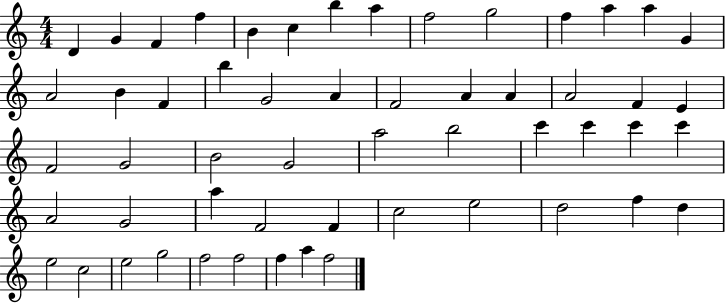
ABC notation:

X:1
T:
M:4/4
L:1/8
K:C
D2 G2 F2 f2 | B2 c2 b2 a2 | f4 g4 | f2 a2 a2 G2 |
A4 B2 F2 | b2 G4 A2 | F4 A2 A2 | A4 F2 E2 |
F4 G4 | B4 G4 | a4 b4 | c'2 c'2 c'2 c'2 |
A4 G4 | a2 F4 F2 | c4 e4 | d4 f2 d2 |
e4 c4 | e4 g4 | f4 f4 | f2 a2 f4 |]